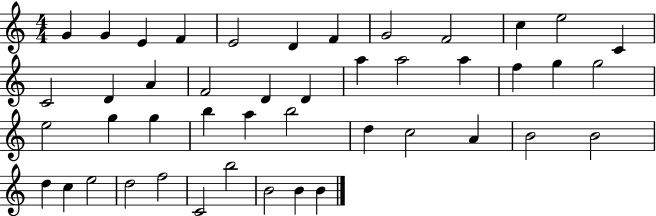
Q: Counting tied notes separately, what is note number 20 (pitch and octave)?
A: A5